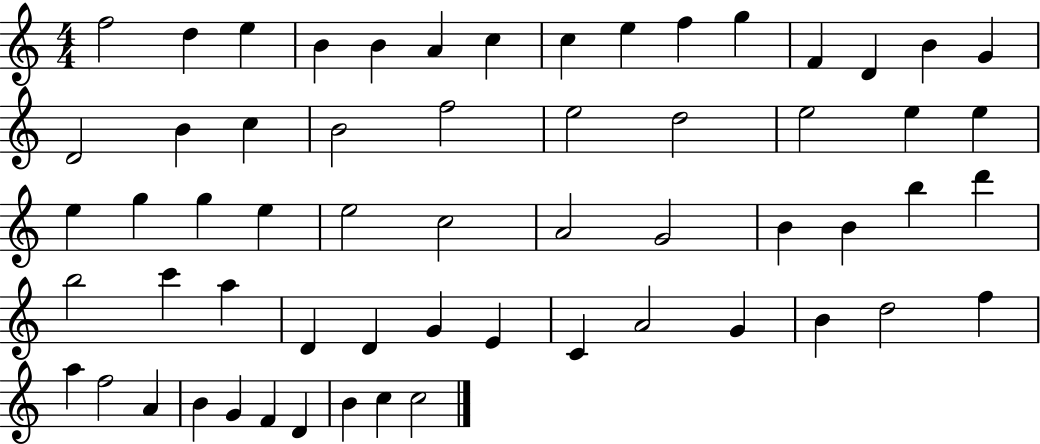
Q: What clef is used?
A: treble